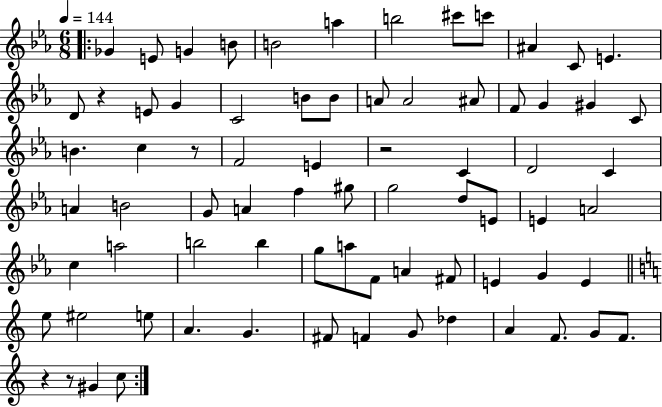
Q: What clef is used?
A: treble